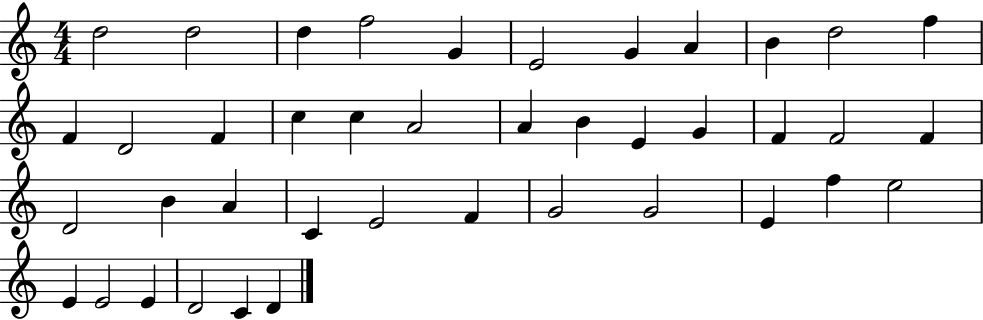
D5/h D5/h D5/q F5/h G4/q E4/h G4/q A4/q B4/q D5/h F5/q F4/q D4/h F4/q C5/q C5/q A4/h A4/q B4/q E4/q G4/q F4/q F4/h F4/q D4/h B4/q A4/q C4/q E4/h F4/q G4/h G4/h E4/q F5/q E5/h E4/q E4/h E4/q D4/h C4/q D4/q